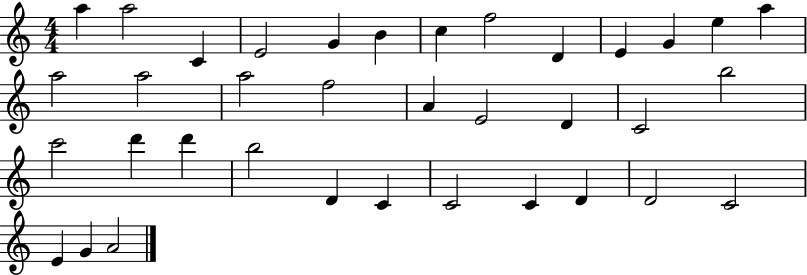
{
  \clef treble
  \numericTimeSignature
  \time 4/4
  \key c \major
  a''4 a''2 c'4 | e'2 g'4 b'4 | c''4 f''2 d'4 | e'4 g'4 e''4 a''4 | \break a''2 a''2 | a''2 f''2 | a'4 e'2 d'4 | c'2 b''2 | \break c'''2 d'''4 d'''4 | b''2 d'4 c'4 | c'2 c'4 d'4 | d'2 c'2 | \break e'4 g'4 a'2 | \bar "|."
}